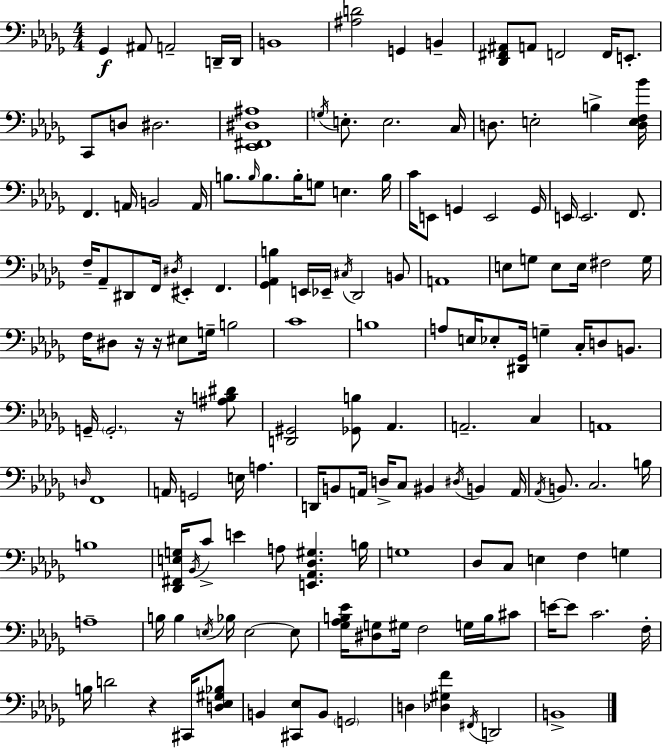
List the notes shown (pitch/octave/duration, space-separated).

Gb2/q A#2/e A2/h D2/s D2/s B2/w [A#3,D4]/h G2/q B2/q [Db2,F#2,A#2]/e A2/e F2/h F2/s E2/e. C2/e D3/e D#3/h. [Eb2,F#2,D#3,A#3]/w {G3/s} E3/e. E3/h. C3/s D3/e. E3/h B3/q [D3,E3,F3,Bb4]/s F2/q. A2/s B2/h A2/s B3/e. {B3/s} B3/e. B3/s G3/e E3/q. B3/s C4/s E2/e G2/q E2/h G2/s E2/s E2/h. F2/e. F3/s Ab2/e D#2/e F2/s {D#3/s} E#2/q F2/q. [Gb2,Ab2,B3]/q E2/s Eb2/s {C#3/s} Db2/h B2/e A2/w E3/e G3/e E3/e E3/s F#3/h G3/s F3/s D#3/e R/s R/s E#3/e G3/s B3/h C4/w B3/w A3/e E3/s Eb3/e [D#2,Gb2]/s G3/q C3/s D3/e B2/e. G2/s G2/h. R/s [A#3,B3,D#4]/e [D2,G#2]/h [Gb2,B3]/e Ab2/q. A2/h. C3/q A2/w {D3/s} F2/w A2/s G2/h E3/s A3/q. D2/s B2/e A2/s D3/s C3/e B#2/q {D#3/s} B2/q A2/s {Ab2/s} B2/e. C3/h. B3/s B3/w [Db2,F#2,E3,G3]/s {Bb2/s} C4/e E4/q A3/e [E2,Ab2,Db3,G#3]/q. B3/s G3/w Db3/e C3/e E3/q F3/q G3/q A3/w B3/s B3/q {E3/s} Bb3/s E3/h E3/e [Gb3,Ab3,B3,Eb4]/s [D#3,G3]/e G#3/s F3/h G3/s B3/s C#4/e E4/s E4/e C4/h. F3/s B3/s D4/h R/q C#2/s [D3,Eb3,G#3,Bb3]/e B2/q [C#2,Eb3]/e B2/e G2/h D3/q [Db3,G#3,F4]/q {F#2/s} D2/h B2/w